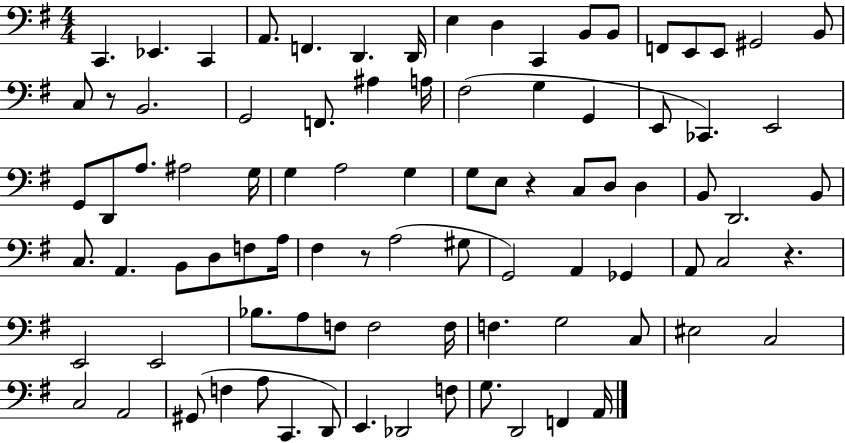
X:1
T:
M:4/4
L:1/8
K:G clef=bass
C,,3 _E,,3 C,,2 | A,,3/2 =F,,3 D,,3 D,,/2 | E,2 D,2 C,,2 B,, B,, | =F,, E,, E,, ^G,,4 B,, |
C, z B,,6 | G,,4 =F,,3/2 ^A,2 =A,/2 | (F,4 G,2 G,,2 | E,, _C,,3) E,,4 |
G,, D,, A,3/2 ^A,4 G,/2 | G,2 A,4 G,2 | G, E, z2 C, D, D,2 | B,, D,,6 B,, |
C,3/2 A,,3 B,, D, =F, A,/2 | F,2 z (A,4 ^G, | G,,4) A,,2 _G,,2 | A,, C,4 z3 |
E,,4 E,,4 | _B,3/2 A, =F, =F,4 =F,/2 | =F,3 G,4 C, | ^E,4 C,4 |
C,4 A,,4 | (^G,, =F,2 A, C,,3 D,,) | E,,3 _D,,4 =F, | G,3/2 D,,4 =F,,2 A,,/2 |]